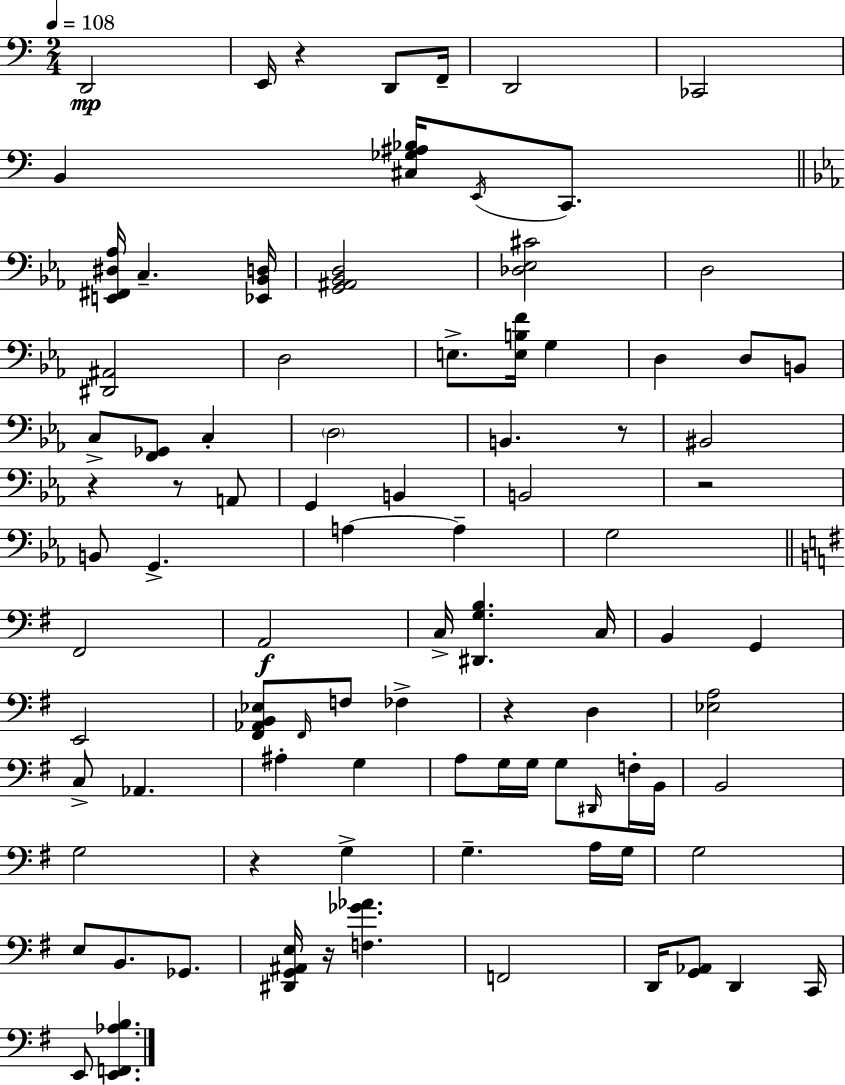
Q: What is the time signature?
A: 2/4